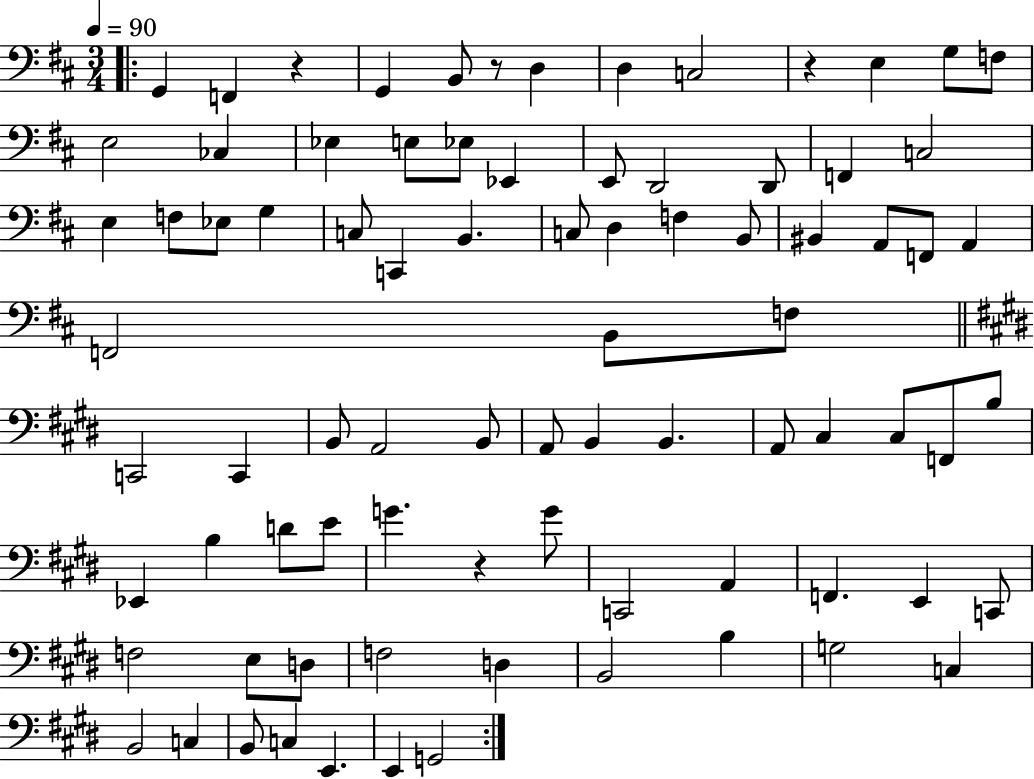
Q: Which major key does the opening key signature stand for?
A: D major